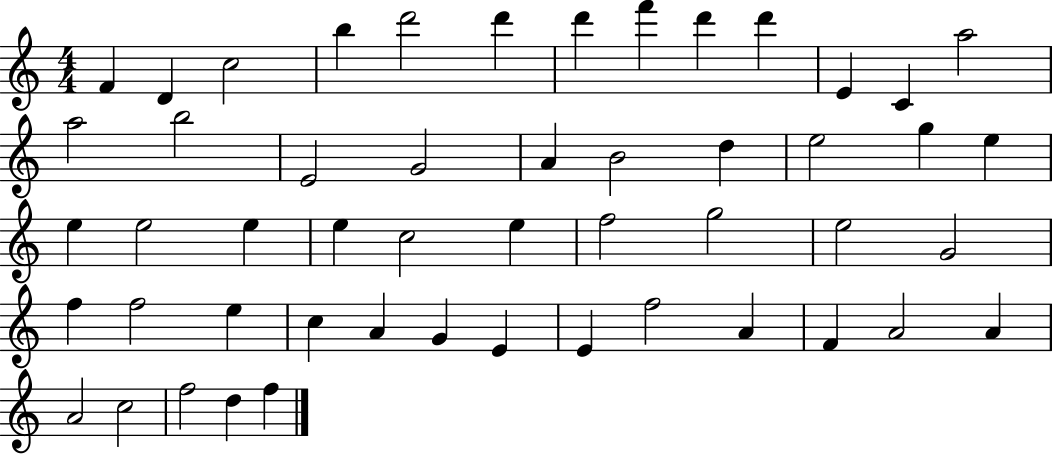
{
  \clef treble
  \numericTimeSignature
  \time 4/4
  \key c \major
  f'4 d'4 c''2 | b''4 d'''2 d'''4 | d'''4 f'''4 d'''4 d'''4 | e'4 c'4 a''2 | \break a''2 b''2 | e'2 g'2 | a'4 b'2 d''4 | e''2 g''4 e''4 | \break e''4 e''2 e''4 | e''4 c''2 e''4 | f''2 g''2 | e''2 g'2 | \break f''4 f''2 e''4 | c''4 a'4 g'4 e'4 | e'4 f''2 a'4 | f'4 a'2 a'4 | \break a'2 c''2 | f''2 d''4 f''4 | \bar "|."
}